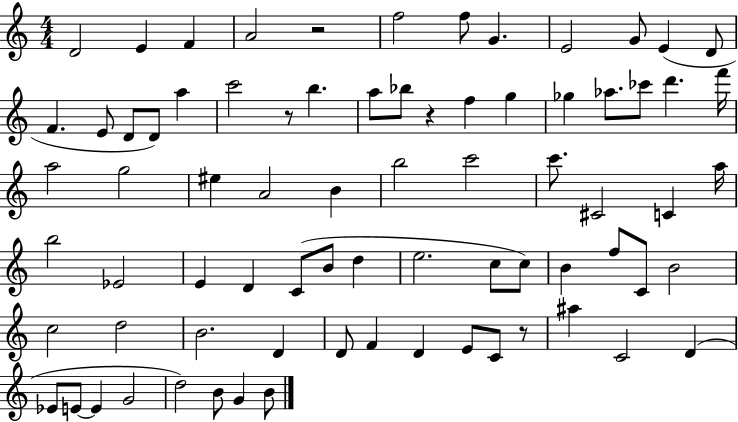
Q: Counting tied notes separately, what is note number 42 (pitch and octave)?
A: D4